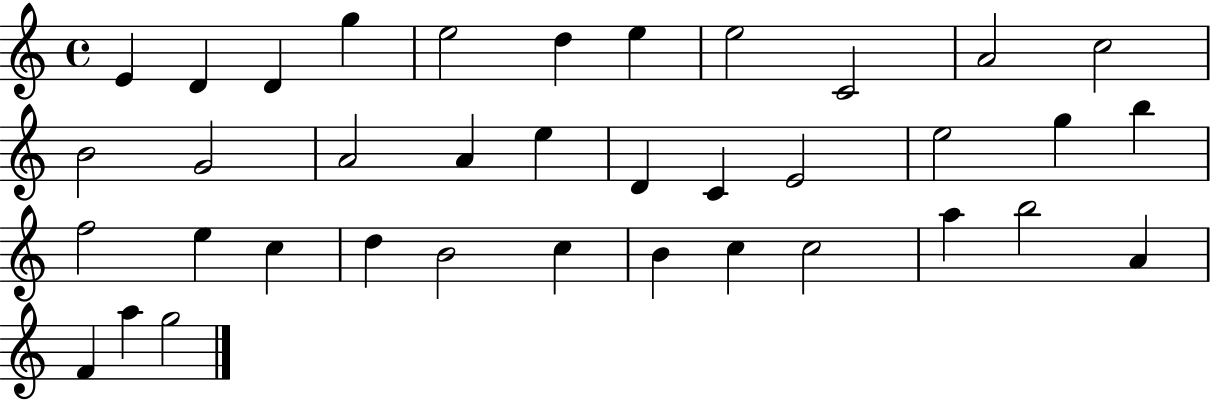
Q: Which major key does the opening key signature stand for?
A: C major